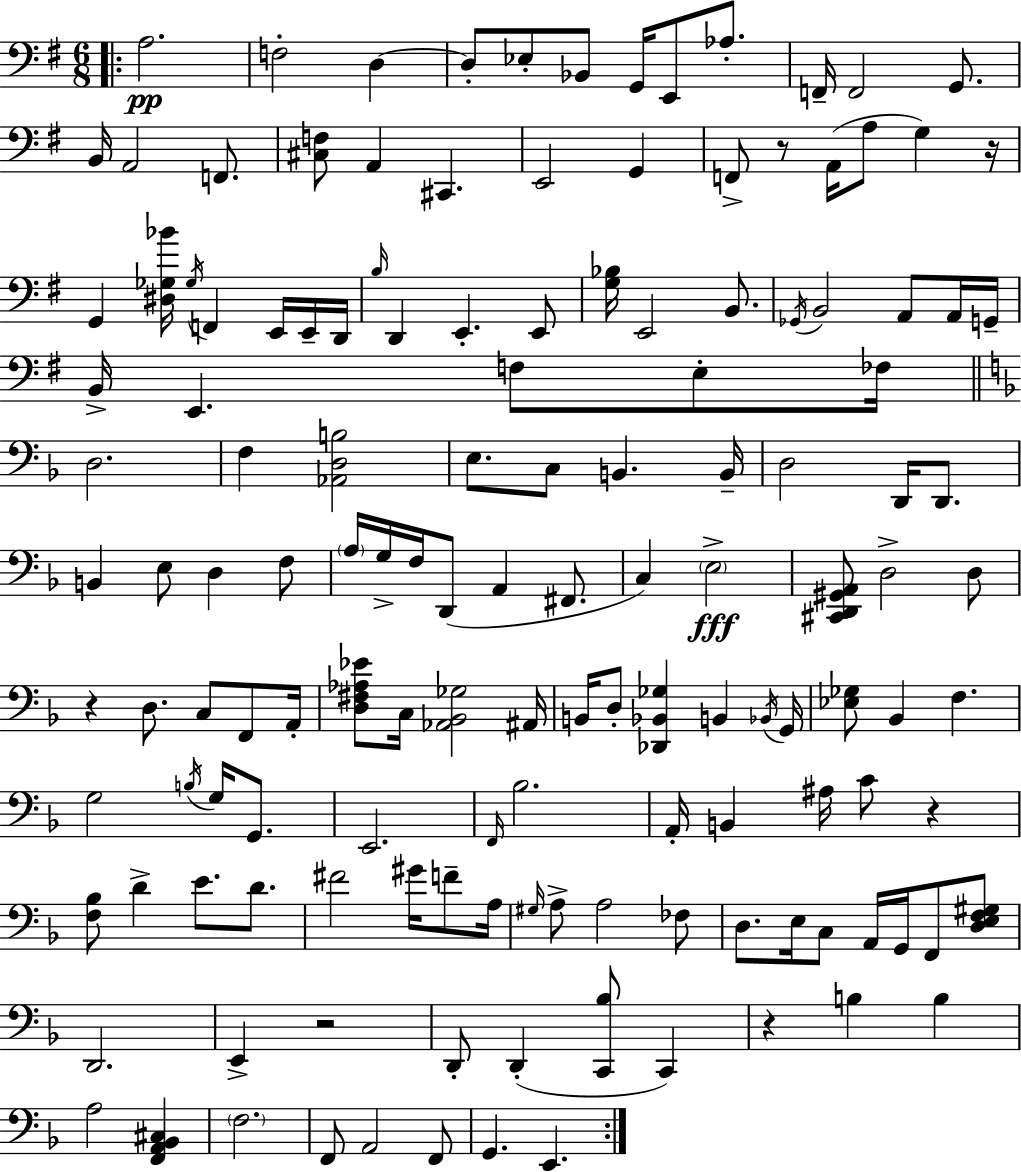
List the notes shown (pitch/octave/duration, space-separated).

A3/h. F3/h D3/q D3/e Eb3/e Bb2/e G2/s E2/e Ab3/e. F2/s F2/h G2/e. B2/s A2/h F2/e. [C#3,F3]/e A2/q C#2/q. E2/h G2/q F2/e R/e A2/s A3/e G3/q R/s G2/q [D#3,Gb3,Bb4]/s {Gb3/s} F2/q E2/s E2/s D2/s {B3/s} D2/q E2/q. E2/e [G3,Bb3]/s E2/h B2/e. {Gb2/s} B2/h A2/e A2/s G2/s B2/s E2/q. F3/e E3/e Fb3/s D3/h. F3/q [Ab2,D3,B3]/h E3/e. C3/e B2/q. B2/s D3/h D2/s D2/e. B2/q E3/e D3/q F3/e A3/s G3/s F3/s D2/e A2/q F#2/e. C3/q E3/h [C#2,D2,G#2,A2]/e D3/h D3/e R/q D3/e. C3/e F2/e A2/s [D3,F#3,Ab3,Eb4]/e C3/s [Ab2,Bb2,Gb3]/h A#2/s B2/s D3/e [Db2,Bb2,Gb3]/q B2/q {Bb2/s} G2/s [Eb3,Gb3]/e Bb2/q F3/q. G3/h {B3/s} G3/s G2/e. E2/h. {F2/s} Bb3/h. A2/s B2/q A#3/s C4/e R/q [F3,Bb3]/e D4/q E4/e. D4/e. F#4/h G#4/s F4/e A3/s {G#3/s} A3/e A3/h Fb3/e D3/e. E3/s C3/e A2/s G2/s F2/e [D3,E3,F3,G#3]/e D2/h. E2/q R/h D2/e D2/q [C2,Bb3]/e C2/q R/q B3/q B3/q A3/h [F2,A2,Bb2,C#3]/q F3/h. F2/e A2/h F2/e G2/q. E2/q.